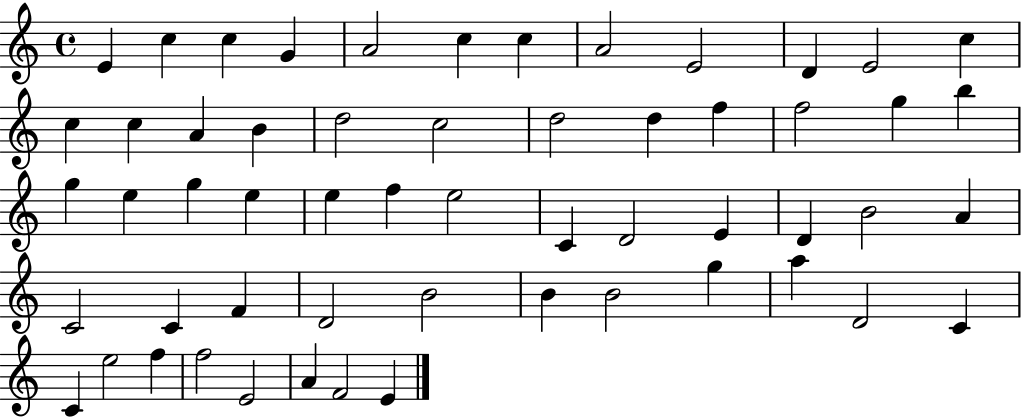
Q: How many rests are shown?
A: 0